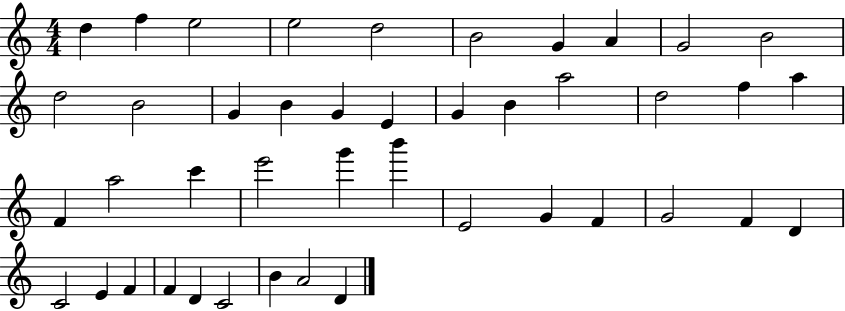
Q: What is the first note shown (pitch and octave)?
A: D5